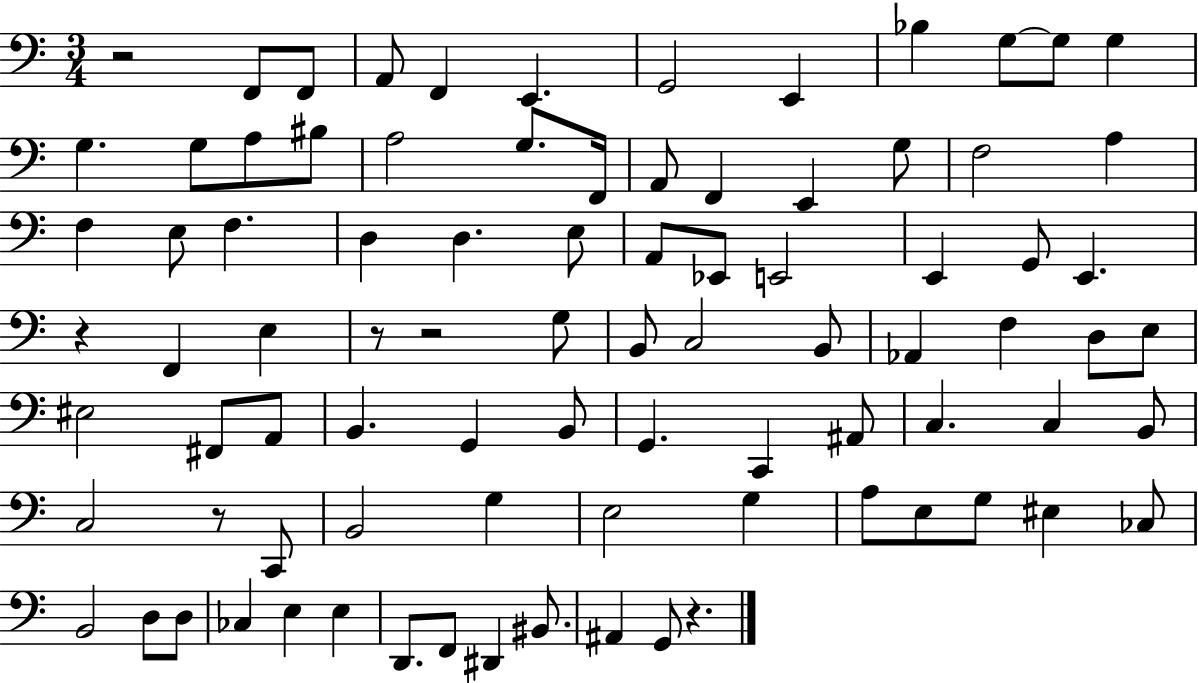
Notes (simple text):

R/h F2/e F2/e A2/e F2/q E2/q. G2/h E2/q Bb3/q G3/e G3/e G3/q G3/q. G3/e A3/e B#3/e A3/h G3/e. F2/s A2/e F2/q E2/q G3/e F3/h A3/q F3/q E3/e F3/q. D3/q D3/q. E3/e A2/e Eb2/e E2/h E2/q G2/e E2/q. R/q F2/q E3/q R/e R/h G3/e B2/e C3/h B2/e Ab2/q F3/q D3/e E3/e E#3/h F#2/e A2/e B2/q. G2/q B2/e G2/q. C2/q A#2/e C3/q. C3/q B2/e C3/h R/e C2/e B2/h G3/q E3/h G3/q A3/e E3/e G3/e E#3/q Cb3/e B2/h D3/e D3/e Cb3/q E3/q E3/q D2/e. F2/e D#2/q B#2/e. A#2/q G2/e R/q.